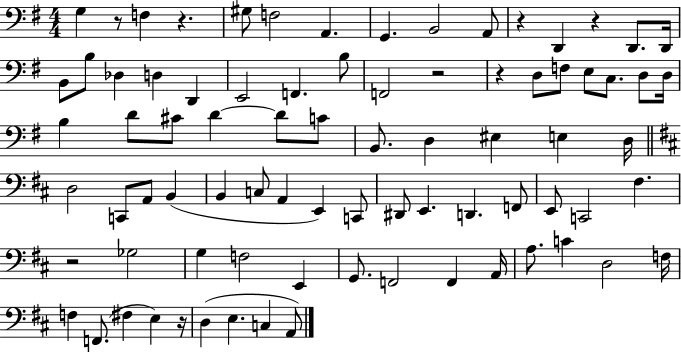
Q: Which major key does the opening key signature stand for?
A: G major